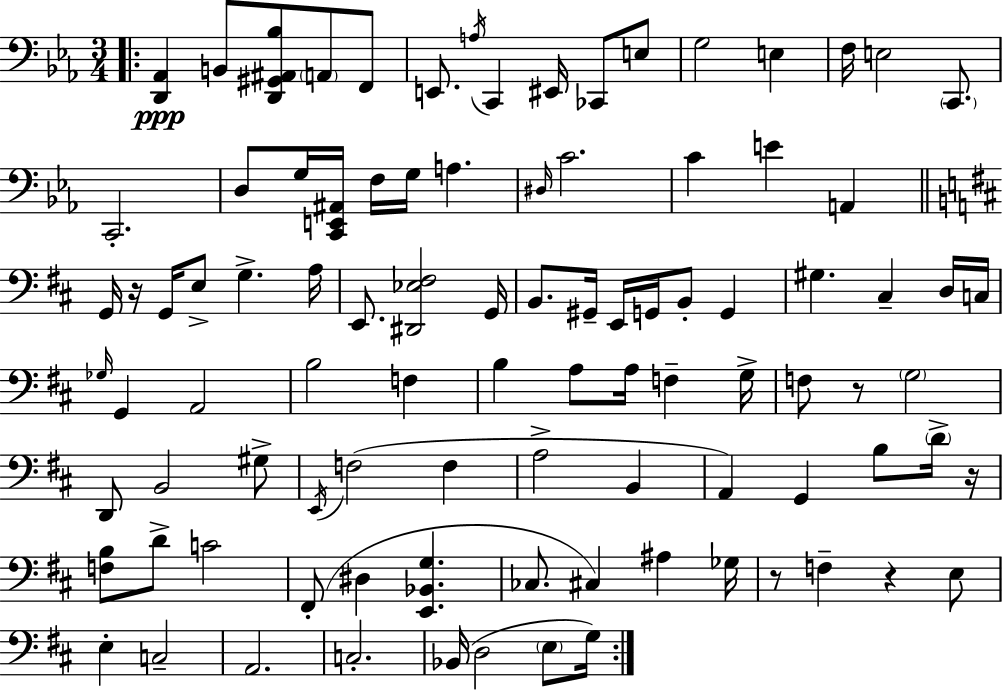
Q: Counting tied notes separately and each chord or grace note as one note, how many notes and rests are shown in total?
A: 95